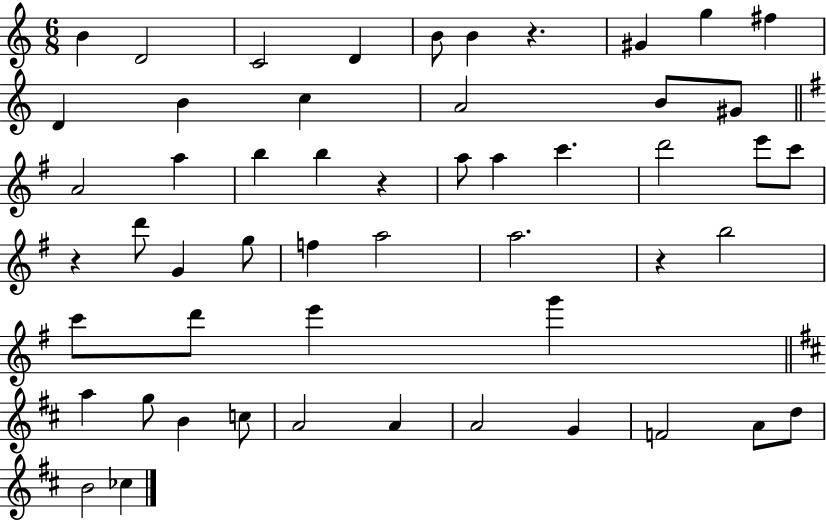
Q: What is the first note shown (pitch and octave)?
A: B4